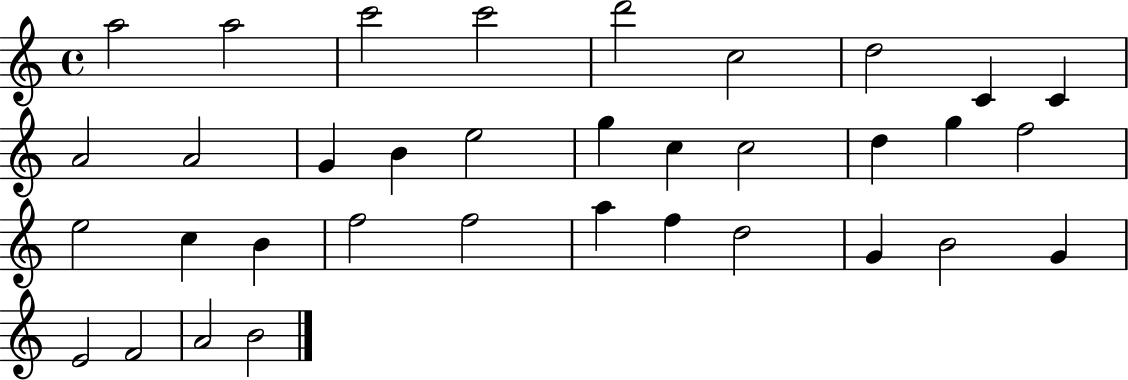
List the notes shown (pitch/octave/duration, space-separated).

A5/h A5/h C6/h C6/h D6/h C5/h D5/h C4/q C4/q A4/h A4/h G4/q B4/q E5/h G5/q C5/q C5/h D5/q G5/q F5/h E5/h C5/q B4/q F5/h F5/h A5/q F5/q D5/h G4/q B4/h G4/q E4/h F4/h A4/h B4/h